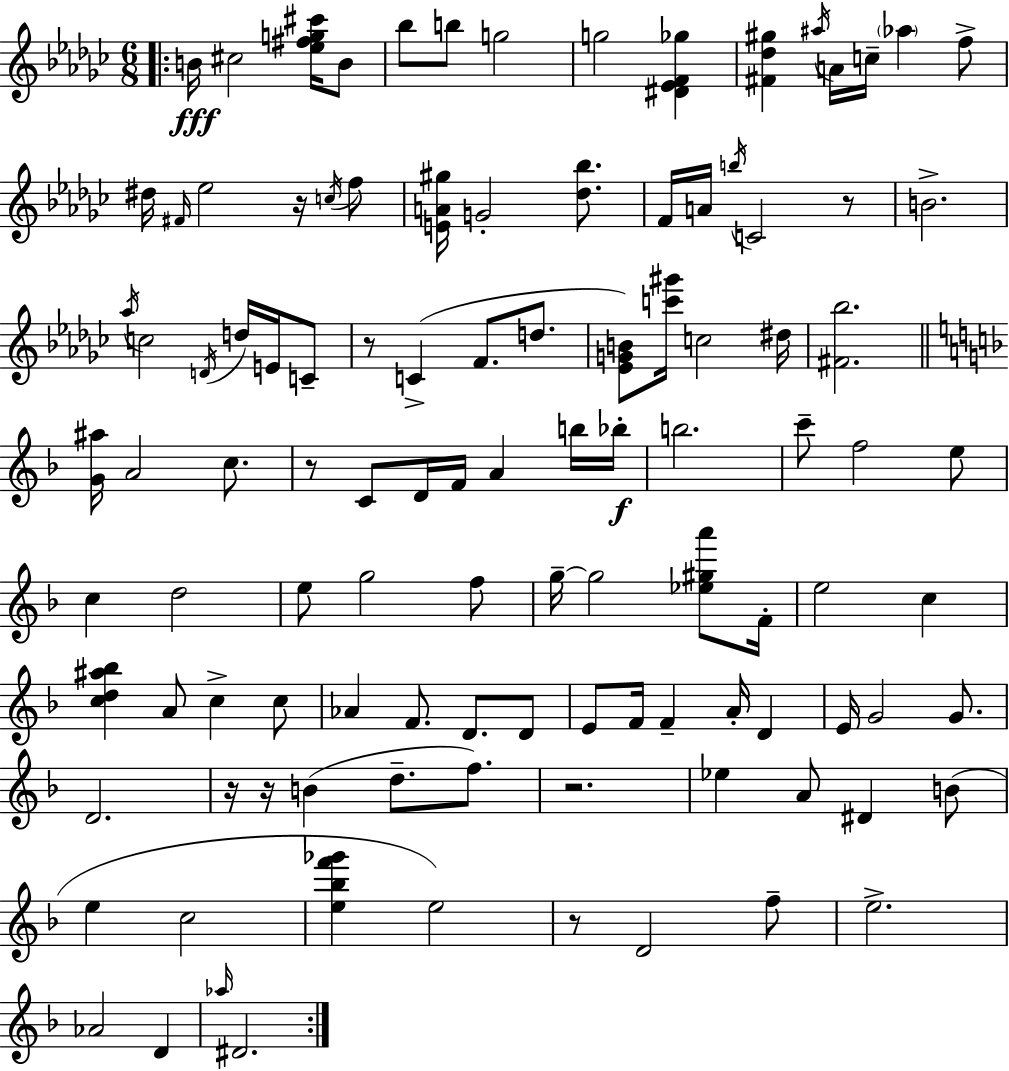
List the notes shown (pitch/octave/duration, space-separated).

B4/s C#5/h [Eb5,F#5,G5,C#6]/s B4/e Bb5/e B5/e G5/h G5/h [D#4,Eb4,F4,Gb5]/q [F#4,Db5,G#5]/q {A#5/s} A4/s C5/s Ab5/q F5/e D#5/s {F#4/s} Eb5/h R/s {C5/s} F5/e [E4,A4,G#5]/s G4/h [Db5,Bb5]/e. F4/s A4/s {B5/s} C4/h R/e B4/h. {Ab5/s} C5/h {D4/s} D5/s E4/s C4/e R/e C4/q F4/e. D5/e. [Eb4,G4,B4]/e [C6,G#6]/s C5/h D#5/s [F#4,Bb5]/h. [G4,A#5]/s A4/h C5/e. R/e C4/e D4/s F4/s A4/q B5/s Bb5/s B5/h. C6/e F5/h E5/e C5/q D5/h E5/e G5/h F5/e G5/s G5/h [Eb5,G#5,A6]/e F4/s E5/h C5/q [C5,D5,A#5,Bb5]/q A4/e C5/q C5/e Ab4/q F4/e. D4/e. D4/e E4/e F4/s F4/q A4/s D4/q E4/s G4/h G4/e. D4/h. R/s R/s B4/q D5/e. F5/e. R/h. Eb5/q A4/e D#4/q B4/e E5/q C5/h [E5,Bb5,F6,Gb6]/q E5/h R/e D4/h F5/e E5/h. Ab4/h D4/q {Ab5/s} D#4/h.